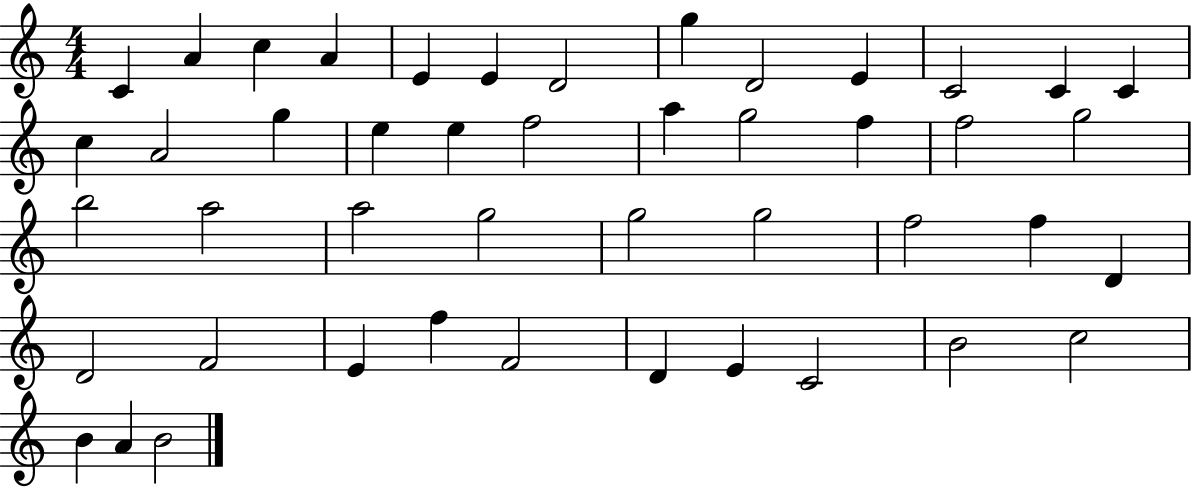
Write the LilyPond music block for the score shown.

{
  \clef treble
  \numericTimeSignature
  \time 4/4
  \key c \major
  c'4 a'4 c''4 a'4 | e'4 e'4 d'2 | g''4 d'2 e'4 | c'2 c'4 c'4 | \break c''4 a'2 g''4 | e''4 e''4 f''2 | a''4 g''2 f''4 | f''2 g''2 | \break b''2 a''2 | a''2 g''2 | g''2 g''2 | f''2 f''4 d'4 | \break d'2 f'2 | e'4 f''4 f'2 | d'4 e'4 c'2 | b'2 c''2 | \break b'4 a'4 b'2 | \bar "|."
}